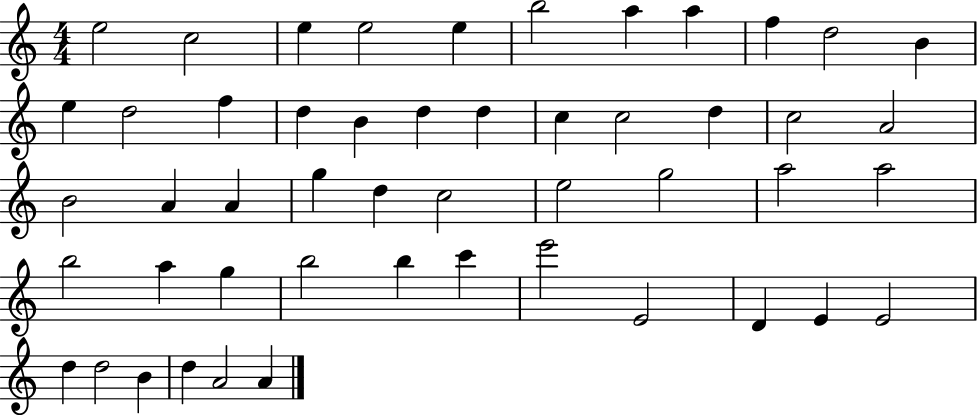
X:1
T:
M:4/4
L:1/8
K:C
e4 c4 | e2 e4 e2 | b4 a2 a2 | f2 d4 B2 |
e2 d4 f2 | d2 B2 d2 d2 | c2 c4 d2 | c4 A4 |
B4 A2 A2 | g2 d2 c4 | e4 g4 | a4 a4 |
b4 a2 g2 | b4 b2 c'2 | e'4 E4 | D2 E2 E4 |
d2 d4 B2 | d2 A4 A2 |]